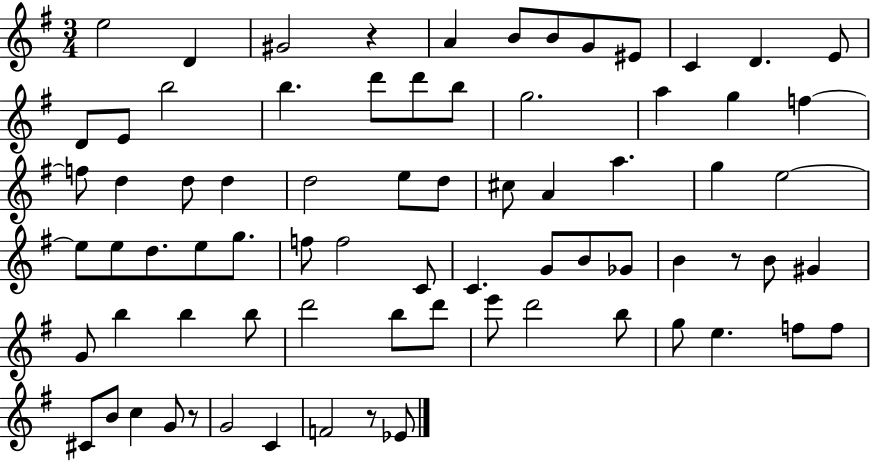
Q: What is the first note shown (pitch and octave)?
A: E5